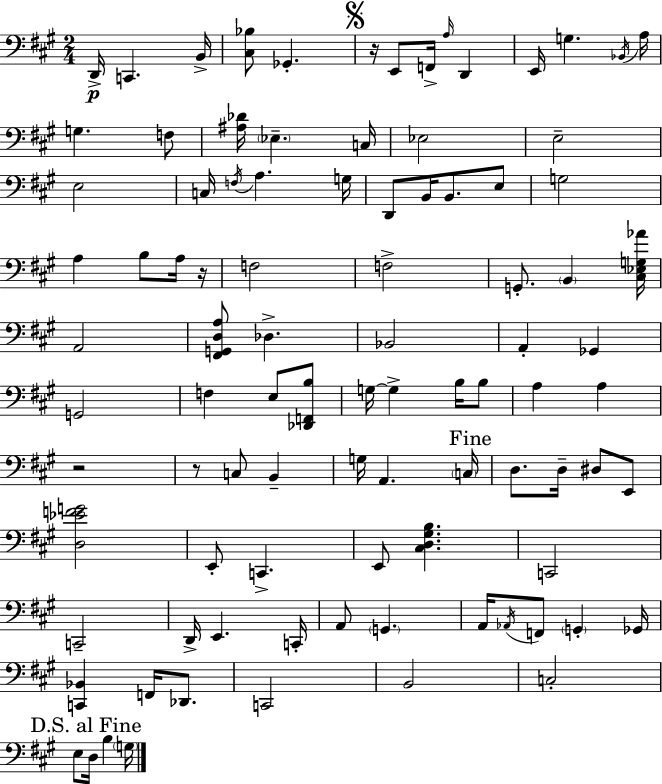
X:1
T:
M:2/4
L:1/8
K:A clef=bass
!p!!accent!D,,/2 =C,,3 !accent!B,,/2 | [C,_B,] ._G,,3 !segno!| z/2 E,, !accent!=F,,/2 {A,/2} D,,2 | E,,/2 =G,3 {/_B,,/2} A,/2 |
=G,3 =F, | [^A,_D]/2 !tenuto!_E,3 =C,/2 | _E,4 | !tenuto!E,4 |
E,4 | =C,/2 {/=F,/2} A,3 =G,/2 | D,, B,,/2 B,,3/2 E, | =G,4 |
A,2 B, A,/2 z/2 | =F,4 | !accent!=F,4 | .=G,,3/2 B,,2 [C,_E,=G,_A]/2 |
A,,4 | [F,,=G,,D,A,] !accent!_D,3 | _B,,4 | .A,,2 _G,,2 |
=G,,4 | =F,2 E, [_D,,=F,,B,] | =G,/2- !accent!=G,2 B,/2 B, | A,2 A,2 |
z4 | z =C, !tenuto!B,,2 | =G,/2 A,,3 =C,/2 "^Fine"| D,3/2 !tenuto!D,/2 ^D, E,, |
[D,_E=F=G]4 | .E,, !accent!=C,,3 | E,, [C,D,G,B,]3 | =C,,4 |
!tenuto!=C,,4 | !accent!D,,/2 E,,3 .=C,,/2 | A,, =G,,3 | A,,/2 {/_A,,/2} =F,, .=G,,2 _G,,/2 |
[=C,,_B,,]2 =F,,/2 _D,,3/2 | =C,,4 | B,,4 | .=C,4 |
E, D,/2 B,2 =G,/2 "^D.S. al Fine"|]